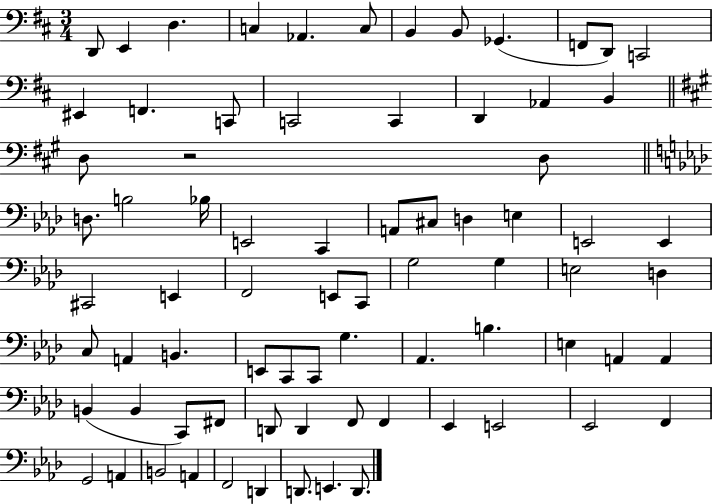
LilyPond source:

{
  \clef bass
  \numericTimeSignature
  \time 3/4
  \key d \major
  d,8 e,4 d4. | c4 aes,4. c8 | b,4 b,8 ges,4.( | f,8 d,8) c,2 | \break eis,4 f,4. c,8 | c,2 c,4 | d,4 aes,4 b,4 | \bar "||" \break \key a \major d8 r2 d8 | \bar "||" \break \key f \minor d8. b2 bes16 | e,2 c,4 | a,8 cis8 d4 e4 | e,2 e,4 | \break cis,2 e,4 | f,2 e,8 c,8 | g2 g4 | e2 d4 | \break c8 a,4 b,4. | e,8 c,8 c,8 g4. | aes,4. b4. | e4 a,4 a,4 | \break b,4( b,4 c,8) fis,8 | d,8 d,4 f,8 f,4 | ees,4 e,2 | ees,2 f,4 | \break g,2 a,4 | b,2 a,4 | f,2 d,4 | d,8. e,4. d,8. | \break \bar "|."
}